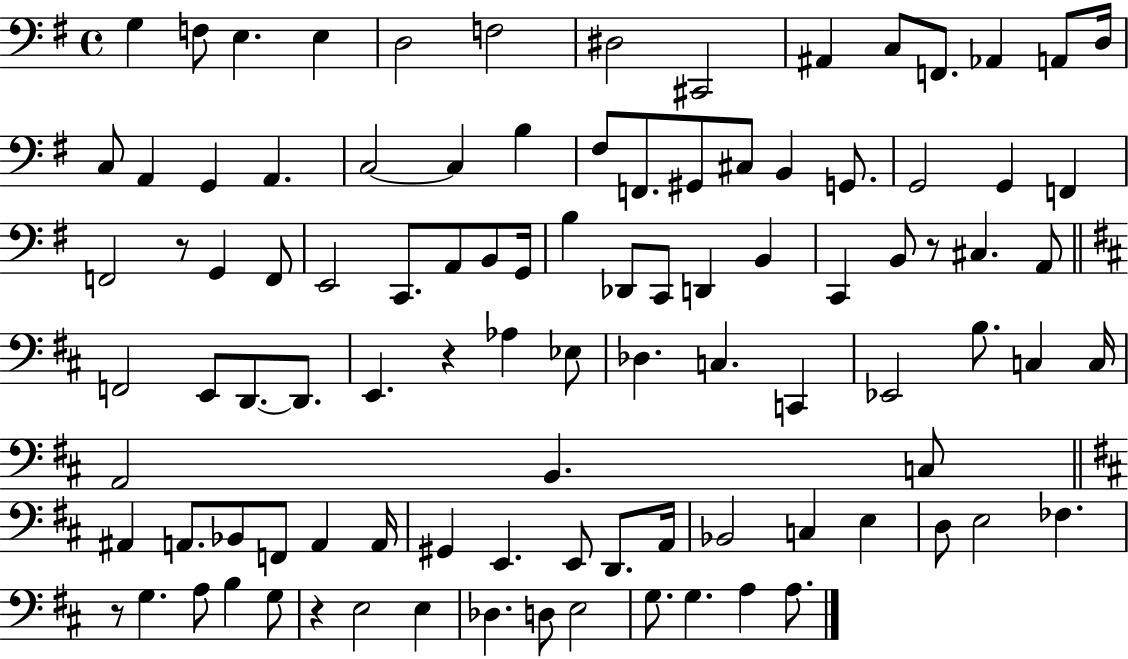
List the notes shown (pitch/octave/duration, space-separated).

G3/q F3/e E3/q. E3/q D3/h F3/h D#3/h C#2/h A#2/q C3/e F2/e. Ab2/q A2/e D3/s C3/e A2/q G2/q A2/q. C3/h C3/q B3/q F#3/e F2/e. G#2/e C#3/e B2/q G2/e. G2/h G2/q F2/q F2/h R/e G2/q F2/e E2/h C2/e. A2/e B2/e G2/s B3/q Db2/e C2/e D2/q B2/q C2/q B2/e R/e C#3/q. A2/e F2/h E2/e D2/e. D2/e. E2/q. R/q Ab3/q Eb3/e Db3/q. C3/q. C2/q Eb2/h B3/e. C3/q C3/s A2/h B2/q. C3/e A#2/q A2/e. Bb2/e F2/e A2/q A2/s G#2/q E2/q. E2/e D2/e. A2/s Bb2/h C3/q E3/q D3/e E3/h Fb3/q. R/e G3/q. A3/e B3/q G3/e R/q E3/h E3/q Db3/q. D3/e E3/h G3/e. G3/q. A3/q A3/e.